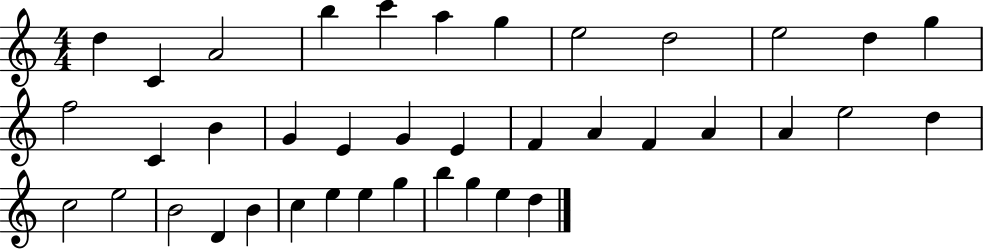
{
  \clef treble
  \numericTimeSignature
  \time 4/4
  \key c \major
  d''4 c'4 a'2 | b''4 c'''4 a''4 g''4 | e''2 d''2 | e''2 d''4 g''4 | \break f''2 c'4 b'4 | g'4 e'4 g'4 e'4 | f'4 a'4 f'4 a'4 | a'4 e''2 d''4 | \break c''2 e''2 | b'2 d'4 b'4 | c''4 e''4 e''4 g''4 | b''4 g''4 e''4 d''4 | \break \bar "|."
}